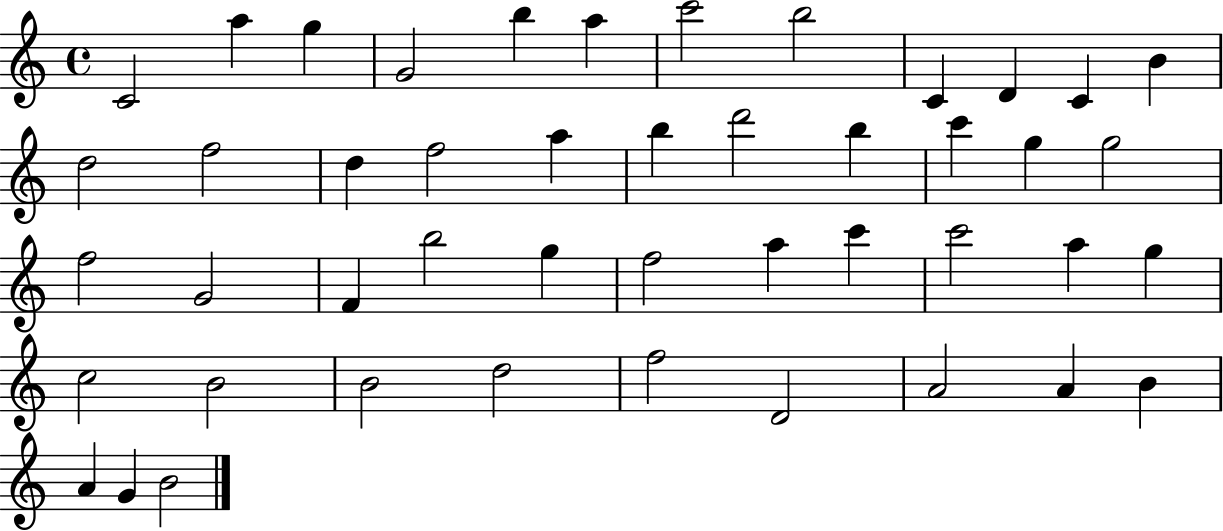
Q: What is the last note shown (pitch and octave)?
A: B4